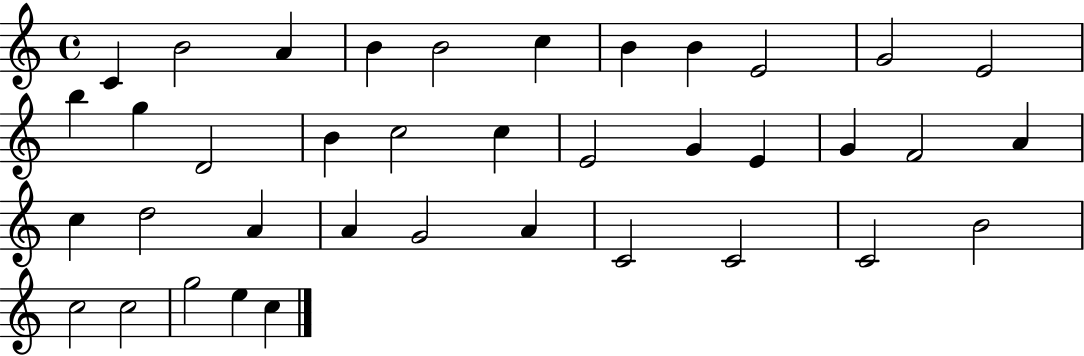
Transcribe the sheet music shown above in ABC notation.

X:1
T:
M:C
L:1/8
K:C
C2 B4 A2 | B2 B4 c2 | B2 B2 E4 | G4 E4 |
b2 g2 D4 | B2 c4 c2 | E4 G2 E2 | G2 F4 A2 |
c2 d4 A2 | A2 G4 A2 | C4 C4 | C4 B4 |
c4 c4 | g4 e2 c2 |]